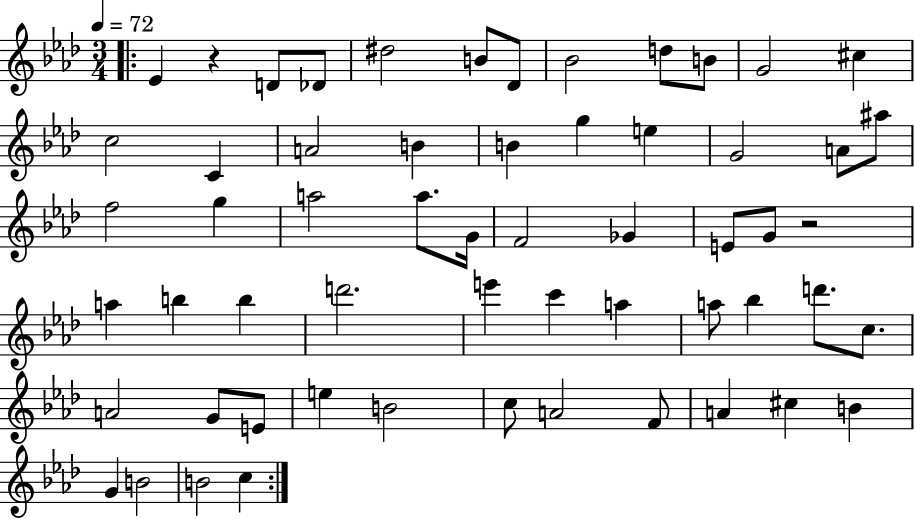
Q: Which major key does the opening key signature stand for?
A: Ab major